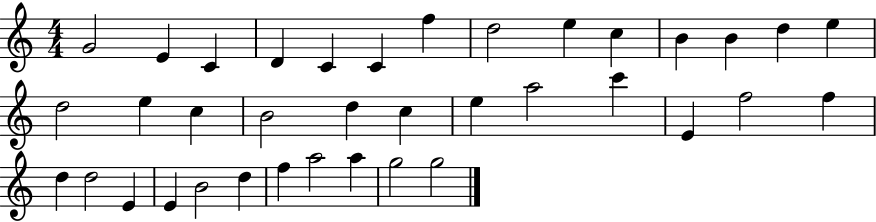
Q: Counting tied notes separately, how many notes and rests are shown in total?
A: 37